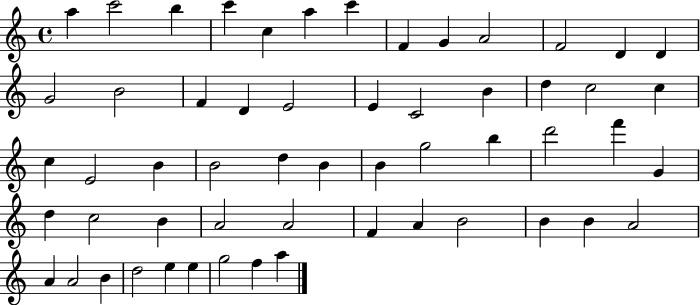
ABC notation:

X:1
T:
M:C
L:1/8
K:C
a2 c'4 b2 | c'2 c2 a2 c'2 | F2 G2 A4 | F4 D2 D2 |
G4 B4 | F2 D2 E4 | E2 C4 B2 | d2 c4 c2 |
c2 E4 B2 | B4 d2 B2 | B2 g4 b2 | d'4 f'2 G2 |
d2 c4 B2 | A4 A4 | F2 A2 B4 | B2 B2 A4 |
A2 A4 B2 | d4 e2 e2 | g4 f2 a2 |]